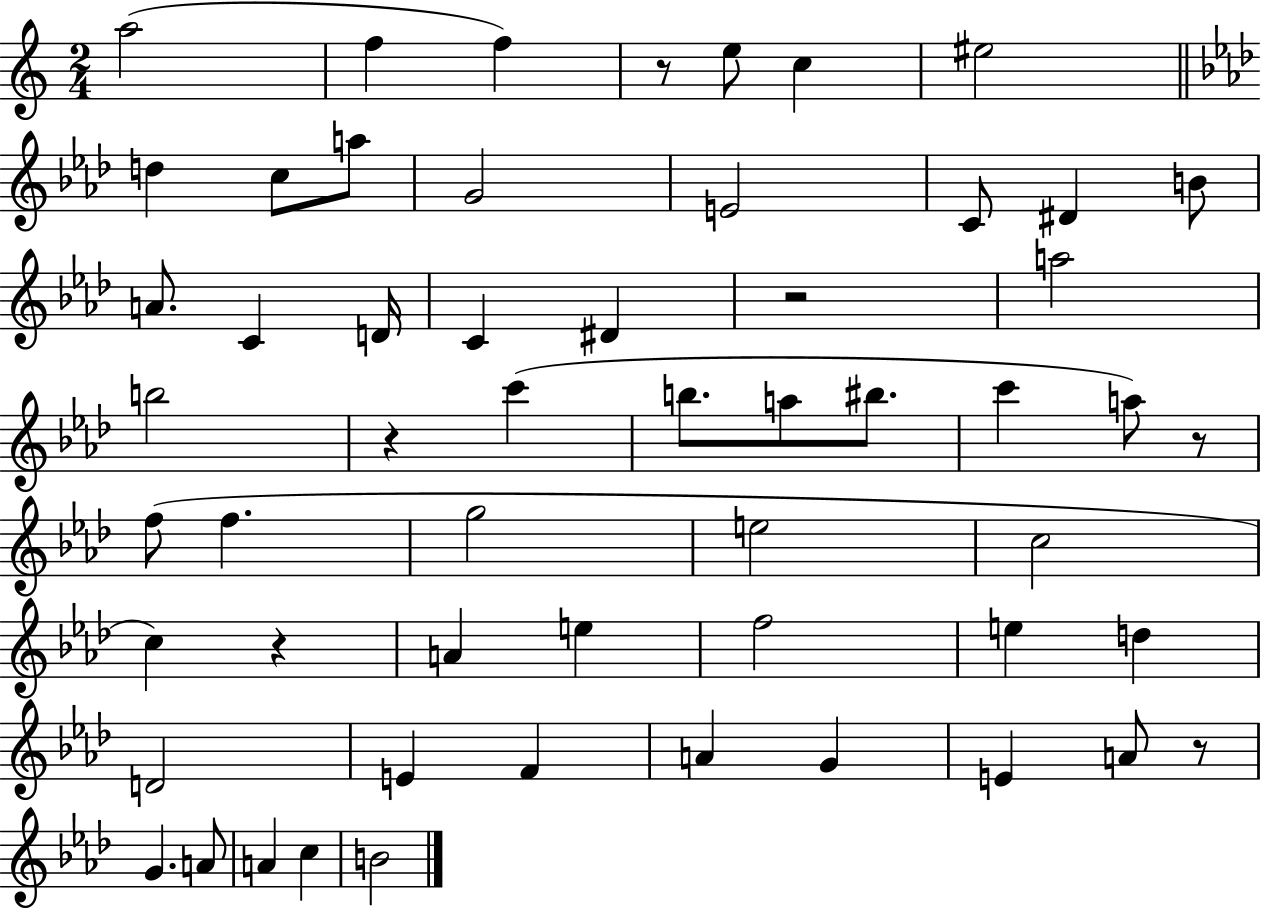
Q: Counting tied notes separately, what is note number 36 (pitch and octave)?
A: F5